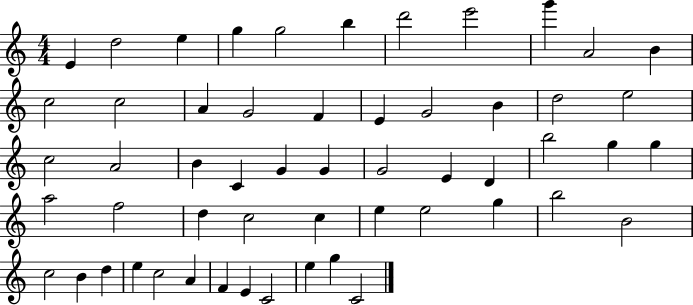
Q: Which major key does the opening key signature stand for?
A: C major